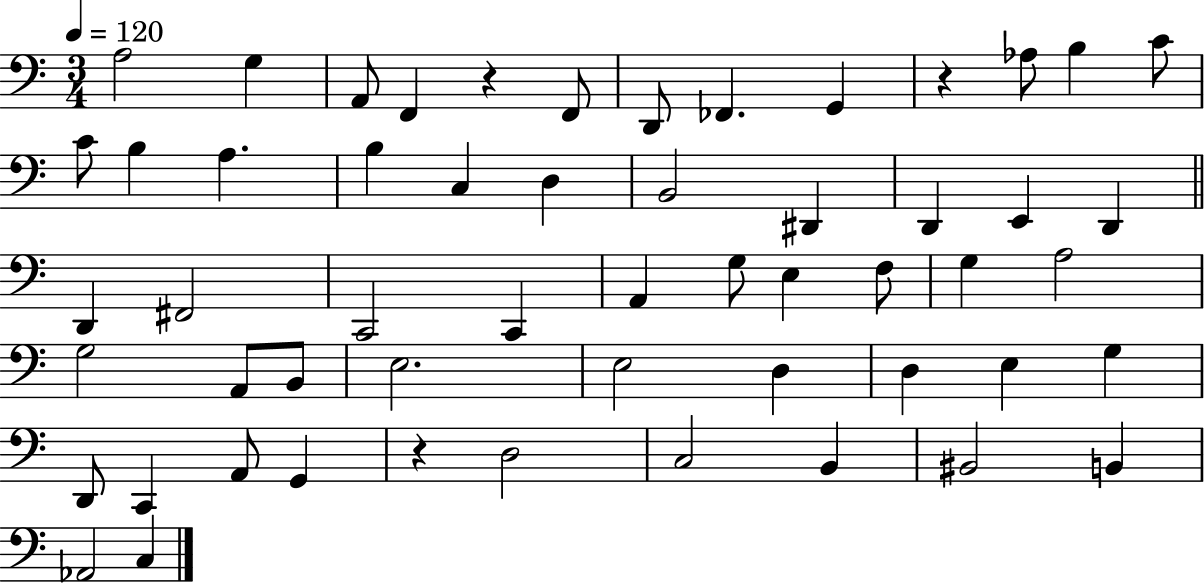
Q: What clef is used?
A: bass